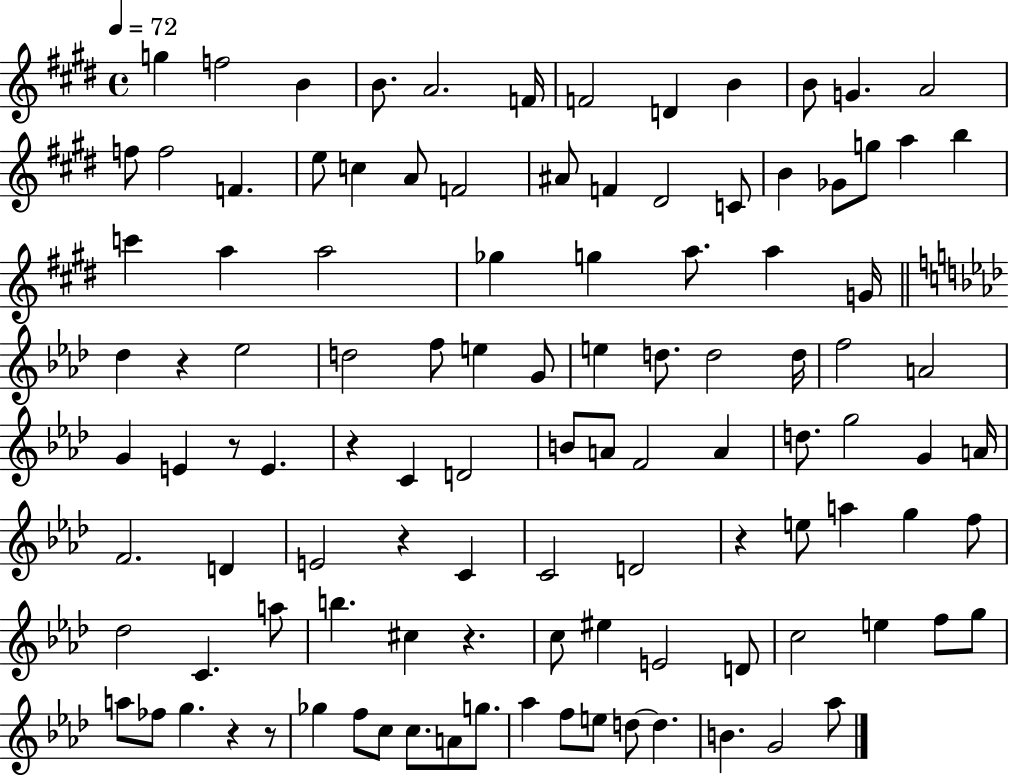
{
  \clef treble
  \time 4/4
  \defaultTimeSignature
  \key e \major
  \tempo 4 = 72
  g''4 f''2 b'4 | b'8. a'2. f'16 | f'2 d'4 b'4 | b'8 g'4. a'2 | \break f''8 f''2 f'4. | e''8 c''4 a'8 f'2 | ais'8 f'4 dis'2 c'8 | b'4 ges'8 g''8 a''4 b''4 | \break c'''4 a''4 a''2 | ges''4 g''4 a''8. a''4 g'16 | \bar "||" \break \key f \minor des''4 r4 ees''2 | d''2 f''8 e''4 g'8 | e''4 d''8. d''2 d''16 | f''2 a'2 | \break g'4 e'4 r8 e'4. | r4 c'4 d'2 | b'8 a'8 f'2 a'4 | d''8. g''2 g'4 a'16 | \break f'2. d'4 | e'2 r4 c'4 | c'2 d'2 | r4 e''8 a''4 g''4 f''8 | \break des''2 c'4. a''8 | b''4. cis''4 r4. | c''8 eis''4 e'2 d'8 | c''2 e''4 f''8 g''8 | \break a''8 fes''8 g''4. r4 r8 | ges''4 f''8 c''8 c''8. a'8 g''8. | aes''4 f''8 e''8 d''8~ d''4. | b'4. g'2 aes''8 | \break \bar "|."
}